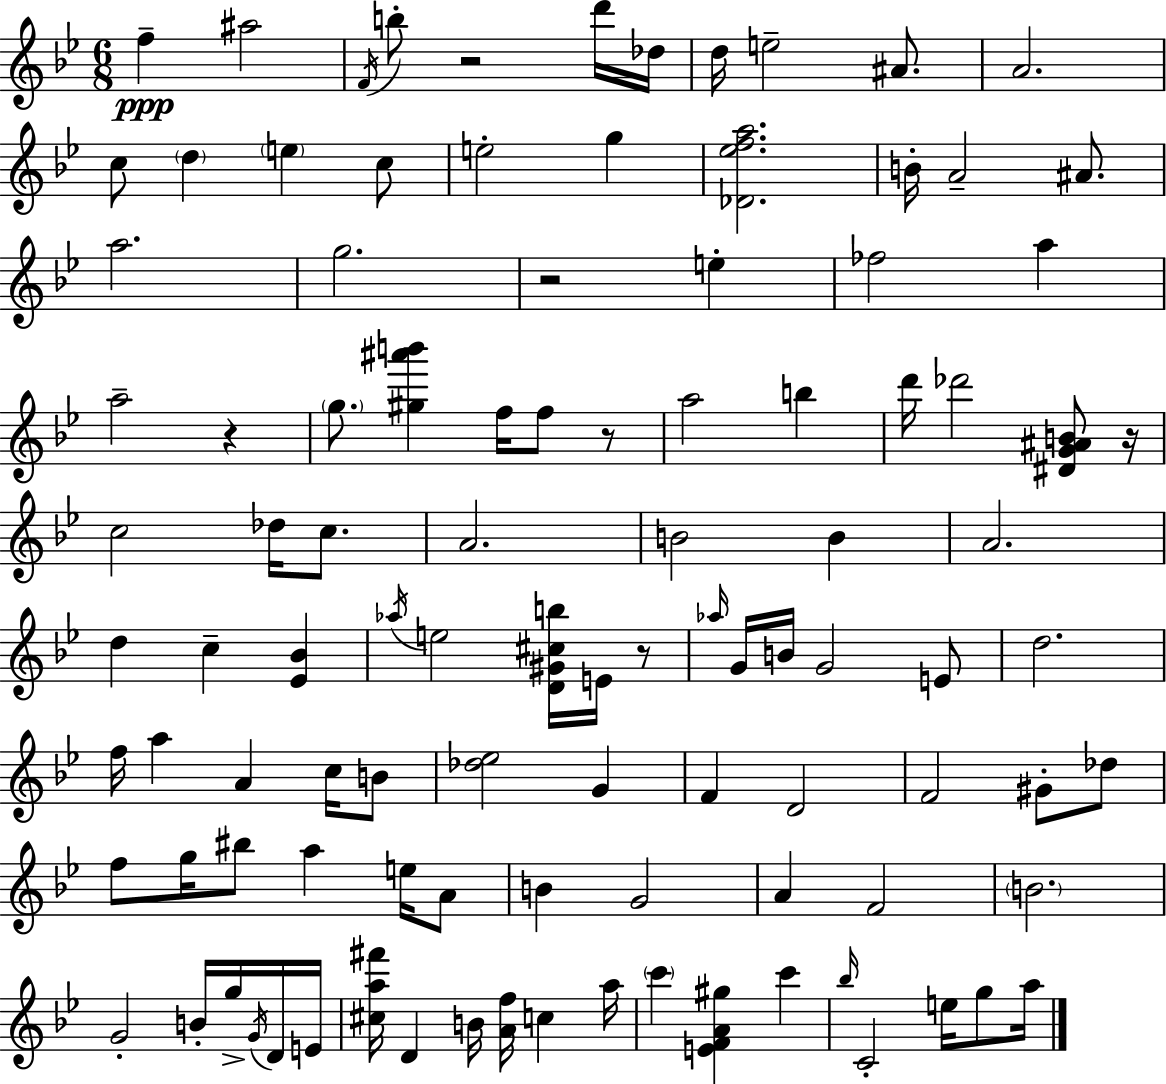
X:1
T:
M:6/8
L:1/8
K:Bb
!ppp!!tenuto!f2 ^a4 | {/F/2} .=b z4 d'/2 _d/2 | d/2 !tenuto!=e4 ^A3/2 | A6 |
c d2 =e2 c | .=e4 g2 | [_Defa]6 | .=B/2 !tenuto!A4 ^A3/2 |
a6 | g6 | z4 .=e2 | _f4 a2 |
!tenuto!a4 z2 | g3/2 [^g^a'=b']2 f/2 f z | a4 =b2 | d'/2 _d'4 [^DG^A=B] z/2 |
c4 _d/2 c3/2 | A6 | =B4 =B2 | A6 |
d2 !tenuto!c2 [EB]2 | {/_a/2} =e4 [D^G^c=b]/2 =E/2 z | {_a/2} G/2 =B/2 G4 =E | d6 |
f/2 a2 A2 c/2 =B | [_de]4 G2 | F2 D4 | F4 .^G _d |
f g/2 ^b a2 =e/2 A | =B2 G4 | A2 F4 | =B6 |
.G4 .=B/2 !accent!g/2 {/G/2} D/2 =E/2 | [^ca^f']/2 D2 =B/2 [A=f]/2 =c2 a/2 | c'2 [=EFA^g]2 c'2 | {b/2} .C4 =e/2 g a/2 |]